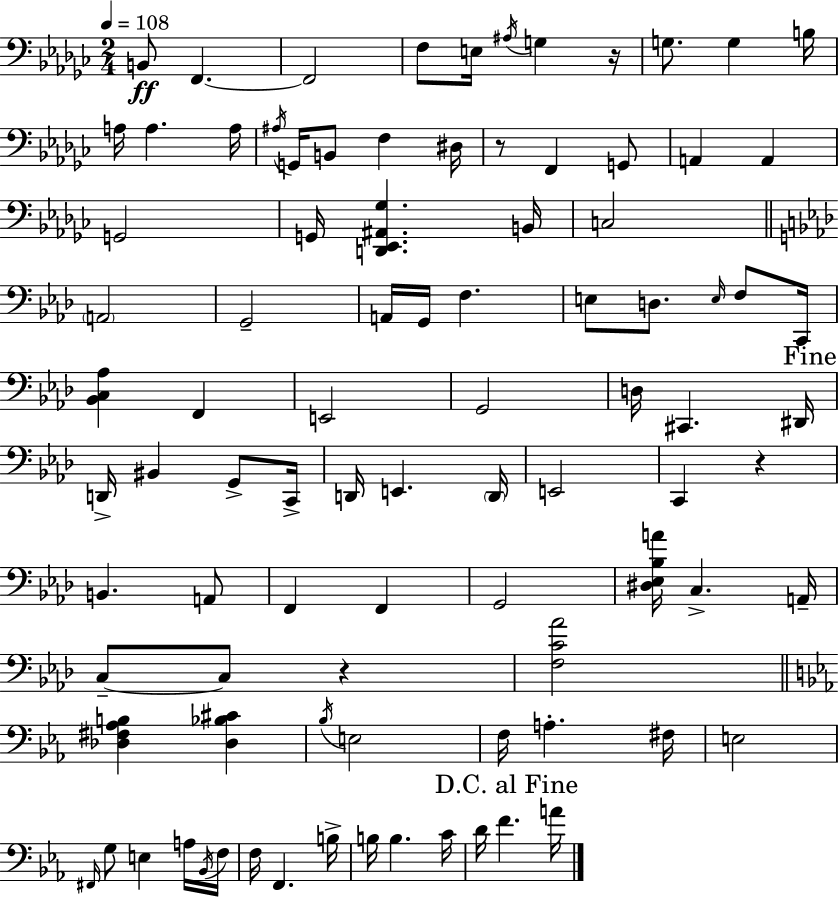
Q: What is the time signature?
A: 2/4